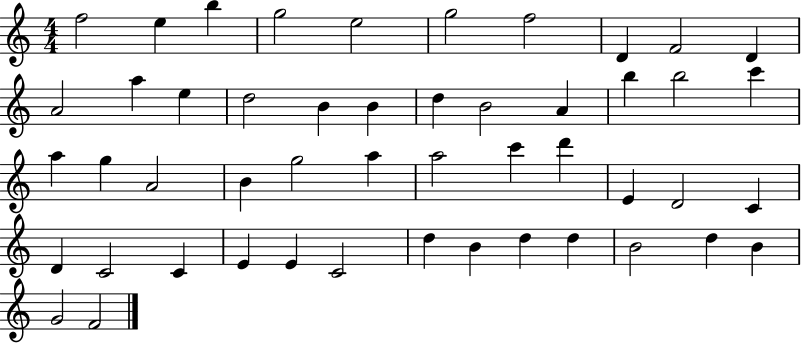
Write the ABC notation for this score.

X:1
T:
M:4/4
L:1/8
K:C
f4 e2 b2 | g4 e4 | g4 f4 | D2 F4 D2 |
A4 a2 e2 | d4 B2 B2 | d2 B4 A2 | b2 b4 c'2 |
a2 g2 A4 | B2 g4 a2 | a4 c'2 d'2 | E2 D4 C2 |
D2 C4 C2 | E2 E2 C4 | d2 B2 d2 d2 | B4 d2 B2 |
G4 F4 |]